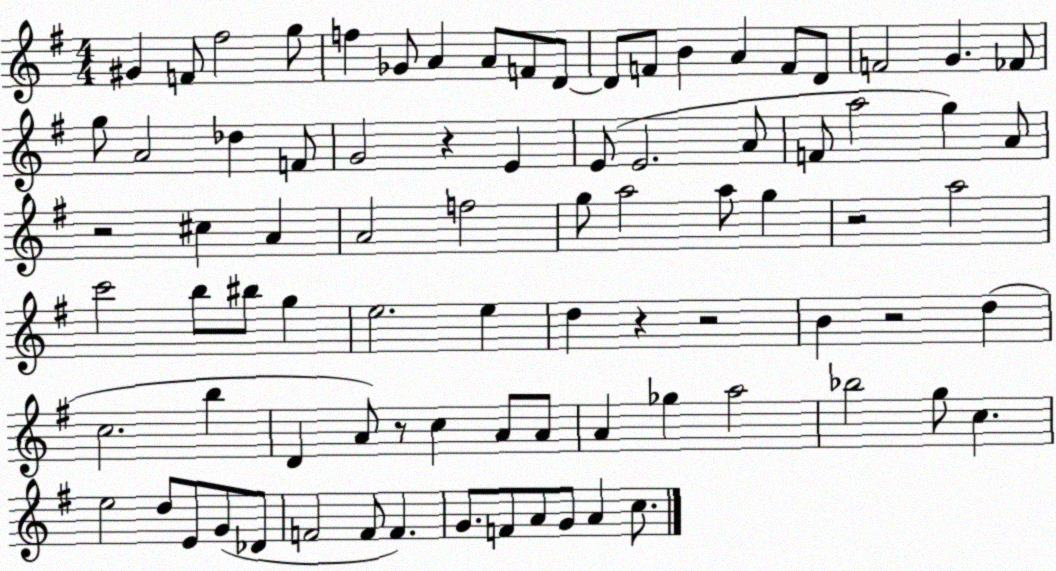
X:1
T:
M:4/4
L:1/8
K:G
^G2 =F ^f4 =g | =f2 _G A2 A =F D- | D =F B2 A2 =F D | =F4 G3 _F |
g A4 _d2 =F | G4 z2 E2 | (E E6 A | =F a4 g2) A |
z4 ^c2 A2 | A4 =f4 | g a4 a g2 | z4 a4 |
c'4 b ^b g2 | e6 e2 | d2 z2 z4 | B2 z4 (d2 |
c6 b2 | D2 A) z c2 A A | A2 _g2 a4 | _b4 g c3 |
e4 d E (G _D | =F4 =F =F3) | G3/2 =F A G A2 c3/2 |]